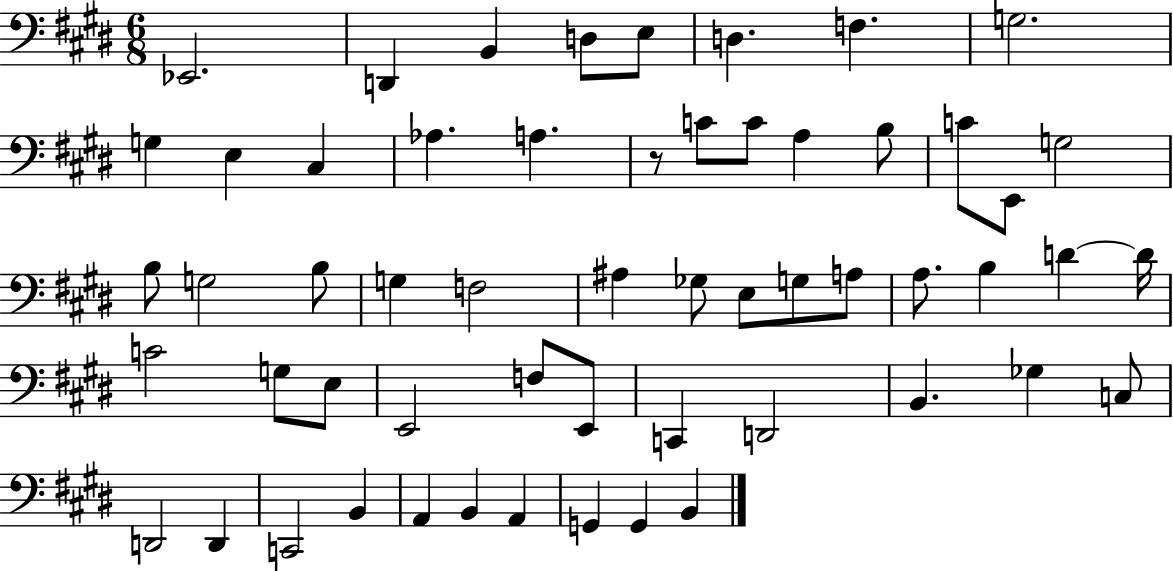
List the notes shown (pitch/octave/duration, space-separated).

Eb2/h. D2/q B2/q D3/e E3/e D3/q. F3/q. G3/h. G3/q E3/q C#3/q Ab3/q. A3/q. R/e C4/e C4/e A3/q B3/e C4/e E2/e G3/h B3/e G3/h B3/e G3/q F3/h A#3/q Gb3/e E3/e G3/e A3/e A3/e. B3/q D4/q D4/s C4/h G3/e E3/e E2/h F3/e E2/e C2/q D2/h B2/q. Gb3/q C3/e D2/h D2/q C2/h B2/q A2/q B2/q A2/q G2/q G2/q B2/q